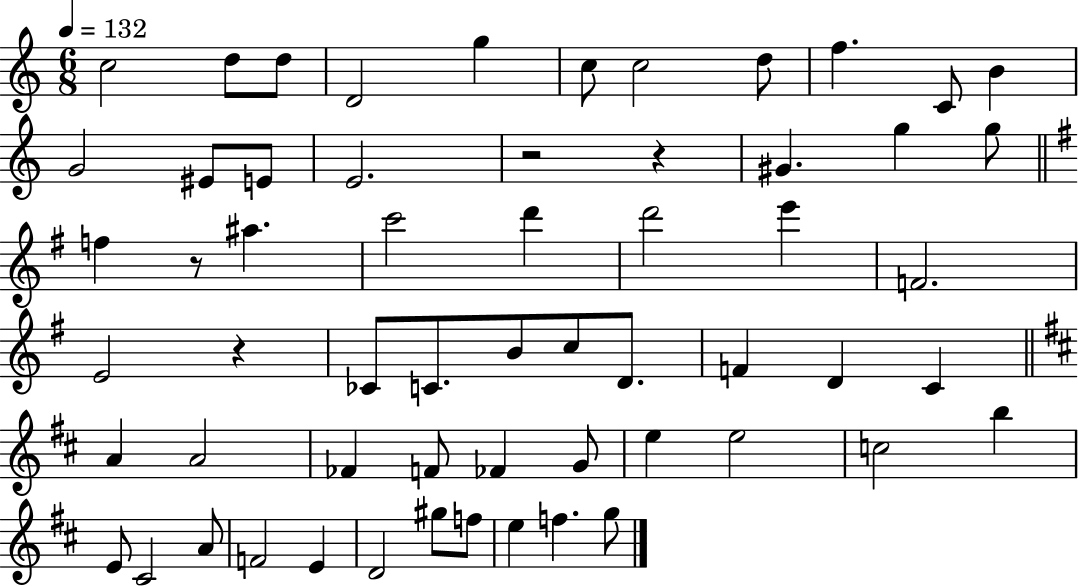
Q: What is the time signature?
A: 6/8